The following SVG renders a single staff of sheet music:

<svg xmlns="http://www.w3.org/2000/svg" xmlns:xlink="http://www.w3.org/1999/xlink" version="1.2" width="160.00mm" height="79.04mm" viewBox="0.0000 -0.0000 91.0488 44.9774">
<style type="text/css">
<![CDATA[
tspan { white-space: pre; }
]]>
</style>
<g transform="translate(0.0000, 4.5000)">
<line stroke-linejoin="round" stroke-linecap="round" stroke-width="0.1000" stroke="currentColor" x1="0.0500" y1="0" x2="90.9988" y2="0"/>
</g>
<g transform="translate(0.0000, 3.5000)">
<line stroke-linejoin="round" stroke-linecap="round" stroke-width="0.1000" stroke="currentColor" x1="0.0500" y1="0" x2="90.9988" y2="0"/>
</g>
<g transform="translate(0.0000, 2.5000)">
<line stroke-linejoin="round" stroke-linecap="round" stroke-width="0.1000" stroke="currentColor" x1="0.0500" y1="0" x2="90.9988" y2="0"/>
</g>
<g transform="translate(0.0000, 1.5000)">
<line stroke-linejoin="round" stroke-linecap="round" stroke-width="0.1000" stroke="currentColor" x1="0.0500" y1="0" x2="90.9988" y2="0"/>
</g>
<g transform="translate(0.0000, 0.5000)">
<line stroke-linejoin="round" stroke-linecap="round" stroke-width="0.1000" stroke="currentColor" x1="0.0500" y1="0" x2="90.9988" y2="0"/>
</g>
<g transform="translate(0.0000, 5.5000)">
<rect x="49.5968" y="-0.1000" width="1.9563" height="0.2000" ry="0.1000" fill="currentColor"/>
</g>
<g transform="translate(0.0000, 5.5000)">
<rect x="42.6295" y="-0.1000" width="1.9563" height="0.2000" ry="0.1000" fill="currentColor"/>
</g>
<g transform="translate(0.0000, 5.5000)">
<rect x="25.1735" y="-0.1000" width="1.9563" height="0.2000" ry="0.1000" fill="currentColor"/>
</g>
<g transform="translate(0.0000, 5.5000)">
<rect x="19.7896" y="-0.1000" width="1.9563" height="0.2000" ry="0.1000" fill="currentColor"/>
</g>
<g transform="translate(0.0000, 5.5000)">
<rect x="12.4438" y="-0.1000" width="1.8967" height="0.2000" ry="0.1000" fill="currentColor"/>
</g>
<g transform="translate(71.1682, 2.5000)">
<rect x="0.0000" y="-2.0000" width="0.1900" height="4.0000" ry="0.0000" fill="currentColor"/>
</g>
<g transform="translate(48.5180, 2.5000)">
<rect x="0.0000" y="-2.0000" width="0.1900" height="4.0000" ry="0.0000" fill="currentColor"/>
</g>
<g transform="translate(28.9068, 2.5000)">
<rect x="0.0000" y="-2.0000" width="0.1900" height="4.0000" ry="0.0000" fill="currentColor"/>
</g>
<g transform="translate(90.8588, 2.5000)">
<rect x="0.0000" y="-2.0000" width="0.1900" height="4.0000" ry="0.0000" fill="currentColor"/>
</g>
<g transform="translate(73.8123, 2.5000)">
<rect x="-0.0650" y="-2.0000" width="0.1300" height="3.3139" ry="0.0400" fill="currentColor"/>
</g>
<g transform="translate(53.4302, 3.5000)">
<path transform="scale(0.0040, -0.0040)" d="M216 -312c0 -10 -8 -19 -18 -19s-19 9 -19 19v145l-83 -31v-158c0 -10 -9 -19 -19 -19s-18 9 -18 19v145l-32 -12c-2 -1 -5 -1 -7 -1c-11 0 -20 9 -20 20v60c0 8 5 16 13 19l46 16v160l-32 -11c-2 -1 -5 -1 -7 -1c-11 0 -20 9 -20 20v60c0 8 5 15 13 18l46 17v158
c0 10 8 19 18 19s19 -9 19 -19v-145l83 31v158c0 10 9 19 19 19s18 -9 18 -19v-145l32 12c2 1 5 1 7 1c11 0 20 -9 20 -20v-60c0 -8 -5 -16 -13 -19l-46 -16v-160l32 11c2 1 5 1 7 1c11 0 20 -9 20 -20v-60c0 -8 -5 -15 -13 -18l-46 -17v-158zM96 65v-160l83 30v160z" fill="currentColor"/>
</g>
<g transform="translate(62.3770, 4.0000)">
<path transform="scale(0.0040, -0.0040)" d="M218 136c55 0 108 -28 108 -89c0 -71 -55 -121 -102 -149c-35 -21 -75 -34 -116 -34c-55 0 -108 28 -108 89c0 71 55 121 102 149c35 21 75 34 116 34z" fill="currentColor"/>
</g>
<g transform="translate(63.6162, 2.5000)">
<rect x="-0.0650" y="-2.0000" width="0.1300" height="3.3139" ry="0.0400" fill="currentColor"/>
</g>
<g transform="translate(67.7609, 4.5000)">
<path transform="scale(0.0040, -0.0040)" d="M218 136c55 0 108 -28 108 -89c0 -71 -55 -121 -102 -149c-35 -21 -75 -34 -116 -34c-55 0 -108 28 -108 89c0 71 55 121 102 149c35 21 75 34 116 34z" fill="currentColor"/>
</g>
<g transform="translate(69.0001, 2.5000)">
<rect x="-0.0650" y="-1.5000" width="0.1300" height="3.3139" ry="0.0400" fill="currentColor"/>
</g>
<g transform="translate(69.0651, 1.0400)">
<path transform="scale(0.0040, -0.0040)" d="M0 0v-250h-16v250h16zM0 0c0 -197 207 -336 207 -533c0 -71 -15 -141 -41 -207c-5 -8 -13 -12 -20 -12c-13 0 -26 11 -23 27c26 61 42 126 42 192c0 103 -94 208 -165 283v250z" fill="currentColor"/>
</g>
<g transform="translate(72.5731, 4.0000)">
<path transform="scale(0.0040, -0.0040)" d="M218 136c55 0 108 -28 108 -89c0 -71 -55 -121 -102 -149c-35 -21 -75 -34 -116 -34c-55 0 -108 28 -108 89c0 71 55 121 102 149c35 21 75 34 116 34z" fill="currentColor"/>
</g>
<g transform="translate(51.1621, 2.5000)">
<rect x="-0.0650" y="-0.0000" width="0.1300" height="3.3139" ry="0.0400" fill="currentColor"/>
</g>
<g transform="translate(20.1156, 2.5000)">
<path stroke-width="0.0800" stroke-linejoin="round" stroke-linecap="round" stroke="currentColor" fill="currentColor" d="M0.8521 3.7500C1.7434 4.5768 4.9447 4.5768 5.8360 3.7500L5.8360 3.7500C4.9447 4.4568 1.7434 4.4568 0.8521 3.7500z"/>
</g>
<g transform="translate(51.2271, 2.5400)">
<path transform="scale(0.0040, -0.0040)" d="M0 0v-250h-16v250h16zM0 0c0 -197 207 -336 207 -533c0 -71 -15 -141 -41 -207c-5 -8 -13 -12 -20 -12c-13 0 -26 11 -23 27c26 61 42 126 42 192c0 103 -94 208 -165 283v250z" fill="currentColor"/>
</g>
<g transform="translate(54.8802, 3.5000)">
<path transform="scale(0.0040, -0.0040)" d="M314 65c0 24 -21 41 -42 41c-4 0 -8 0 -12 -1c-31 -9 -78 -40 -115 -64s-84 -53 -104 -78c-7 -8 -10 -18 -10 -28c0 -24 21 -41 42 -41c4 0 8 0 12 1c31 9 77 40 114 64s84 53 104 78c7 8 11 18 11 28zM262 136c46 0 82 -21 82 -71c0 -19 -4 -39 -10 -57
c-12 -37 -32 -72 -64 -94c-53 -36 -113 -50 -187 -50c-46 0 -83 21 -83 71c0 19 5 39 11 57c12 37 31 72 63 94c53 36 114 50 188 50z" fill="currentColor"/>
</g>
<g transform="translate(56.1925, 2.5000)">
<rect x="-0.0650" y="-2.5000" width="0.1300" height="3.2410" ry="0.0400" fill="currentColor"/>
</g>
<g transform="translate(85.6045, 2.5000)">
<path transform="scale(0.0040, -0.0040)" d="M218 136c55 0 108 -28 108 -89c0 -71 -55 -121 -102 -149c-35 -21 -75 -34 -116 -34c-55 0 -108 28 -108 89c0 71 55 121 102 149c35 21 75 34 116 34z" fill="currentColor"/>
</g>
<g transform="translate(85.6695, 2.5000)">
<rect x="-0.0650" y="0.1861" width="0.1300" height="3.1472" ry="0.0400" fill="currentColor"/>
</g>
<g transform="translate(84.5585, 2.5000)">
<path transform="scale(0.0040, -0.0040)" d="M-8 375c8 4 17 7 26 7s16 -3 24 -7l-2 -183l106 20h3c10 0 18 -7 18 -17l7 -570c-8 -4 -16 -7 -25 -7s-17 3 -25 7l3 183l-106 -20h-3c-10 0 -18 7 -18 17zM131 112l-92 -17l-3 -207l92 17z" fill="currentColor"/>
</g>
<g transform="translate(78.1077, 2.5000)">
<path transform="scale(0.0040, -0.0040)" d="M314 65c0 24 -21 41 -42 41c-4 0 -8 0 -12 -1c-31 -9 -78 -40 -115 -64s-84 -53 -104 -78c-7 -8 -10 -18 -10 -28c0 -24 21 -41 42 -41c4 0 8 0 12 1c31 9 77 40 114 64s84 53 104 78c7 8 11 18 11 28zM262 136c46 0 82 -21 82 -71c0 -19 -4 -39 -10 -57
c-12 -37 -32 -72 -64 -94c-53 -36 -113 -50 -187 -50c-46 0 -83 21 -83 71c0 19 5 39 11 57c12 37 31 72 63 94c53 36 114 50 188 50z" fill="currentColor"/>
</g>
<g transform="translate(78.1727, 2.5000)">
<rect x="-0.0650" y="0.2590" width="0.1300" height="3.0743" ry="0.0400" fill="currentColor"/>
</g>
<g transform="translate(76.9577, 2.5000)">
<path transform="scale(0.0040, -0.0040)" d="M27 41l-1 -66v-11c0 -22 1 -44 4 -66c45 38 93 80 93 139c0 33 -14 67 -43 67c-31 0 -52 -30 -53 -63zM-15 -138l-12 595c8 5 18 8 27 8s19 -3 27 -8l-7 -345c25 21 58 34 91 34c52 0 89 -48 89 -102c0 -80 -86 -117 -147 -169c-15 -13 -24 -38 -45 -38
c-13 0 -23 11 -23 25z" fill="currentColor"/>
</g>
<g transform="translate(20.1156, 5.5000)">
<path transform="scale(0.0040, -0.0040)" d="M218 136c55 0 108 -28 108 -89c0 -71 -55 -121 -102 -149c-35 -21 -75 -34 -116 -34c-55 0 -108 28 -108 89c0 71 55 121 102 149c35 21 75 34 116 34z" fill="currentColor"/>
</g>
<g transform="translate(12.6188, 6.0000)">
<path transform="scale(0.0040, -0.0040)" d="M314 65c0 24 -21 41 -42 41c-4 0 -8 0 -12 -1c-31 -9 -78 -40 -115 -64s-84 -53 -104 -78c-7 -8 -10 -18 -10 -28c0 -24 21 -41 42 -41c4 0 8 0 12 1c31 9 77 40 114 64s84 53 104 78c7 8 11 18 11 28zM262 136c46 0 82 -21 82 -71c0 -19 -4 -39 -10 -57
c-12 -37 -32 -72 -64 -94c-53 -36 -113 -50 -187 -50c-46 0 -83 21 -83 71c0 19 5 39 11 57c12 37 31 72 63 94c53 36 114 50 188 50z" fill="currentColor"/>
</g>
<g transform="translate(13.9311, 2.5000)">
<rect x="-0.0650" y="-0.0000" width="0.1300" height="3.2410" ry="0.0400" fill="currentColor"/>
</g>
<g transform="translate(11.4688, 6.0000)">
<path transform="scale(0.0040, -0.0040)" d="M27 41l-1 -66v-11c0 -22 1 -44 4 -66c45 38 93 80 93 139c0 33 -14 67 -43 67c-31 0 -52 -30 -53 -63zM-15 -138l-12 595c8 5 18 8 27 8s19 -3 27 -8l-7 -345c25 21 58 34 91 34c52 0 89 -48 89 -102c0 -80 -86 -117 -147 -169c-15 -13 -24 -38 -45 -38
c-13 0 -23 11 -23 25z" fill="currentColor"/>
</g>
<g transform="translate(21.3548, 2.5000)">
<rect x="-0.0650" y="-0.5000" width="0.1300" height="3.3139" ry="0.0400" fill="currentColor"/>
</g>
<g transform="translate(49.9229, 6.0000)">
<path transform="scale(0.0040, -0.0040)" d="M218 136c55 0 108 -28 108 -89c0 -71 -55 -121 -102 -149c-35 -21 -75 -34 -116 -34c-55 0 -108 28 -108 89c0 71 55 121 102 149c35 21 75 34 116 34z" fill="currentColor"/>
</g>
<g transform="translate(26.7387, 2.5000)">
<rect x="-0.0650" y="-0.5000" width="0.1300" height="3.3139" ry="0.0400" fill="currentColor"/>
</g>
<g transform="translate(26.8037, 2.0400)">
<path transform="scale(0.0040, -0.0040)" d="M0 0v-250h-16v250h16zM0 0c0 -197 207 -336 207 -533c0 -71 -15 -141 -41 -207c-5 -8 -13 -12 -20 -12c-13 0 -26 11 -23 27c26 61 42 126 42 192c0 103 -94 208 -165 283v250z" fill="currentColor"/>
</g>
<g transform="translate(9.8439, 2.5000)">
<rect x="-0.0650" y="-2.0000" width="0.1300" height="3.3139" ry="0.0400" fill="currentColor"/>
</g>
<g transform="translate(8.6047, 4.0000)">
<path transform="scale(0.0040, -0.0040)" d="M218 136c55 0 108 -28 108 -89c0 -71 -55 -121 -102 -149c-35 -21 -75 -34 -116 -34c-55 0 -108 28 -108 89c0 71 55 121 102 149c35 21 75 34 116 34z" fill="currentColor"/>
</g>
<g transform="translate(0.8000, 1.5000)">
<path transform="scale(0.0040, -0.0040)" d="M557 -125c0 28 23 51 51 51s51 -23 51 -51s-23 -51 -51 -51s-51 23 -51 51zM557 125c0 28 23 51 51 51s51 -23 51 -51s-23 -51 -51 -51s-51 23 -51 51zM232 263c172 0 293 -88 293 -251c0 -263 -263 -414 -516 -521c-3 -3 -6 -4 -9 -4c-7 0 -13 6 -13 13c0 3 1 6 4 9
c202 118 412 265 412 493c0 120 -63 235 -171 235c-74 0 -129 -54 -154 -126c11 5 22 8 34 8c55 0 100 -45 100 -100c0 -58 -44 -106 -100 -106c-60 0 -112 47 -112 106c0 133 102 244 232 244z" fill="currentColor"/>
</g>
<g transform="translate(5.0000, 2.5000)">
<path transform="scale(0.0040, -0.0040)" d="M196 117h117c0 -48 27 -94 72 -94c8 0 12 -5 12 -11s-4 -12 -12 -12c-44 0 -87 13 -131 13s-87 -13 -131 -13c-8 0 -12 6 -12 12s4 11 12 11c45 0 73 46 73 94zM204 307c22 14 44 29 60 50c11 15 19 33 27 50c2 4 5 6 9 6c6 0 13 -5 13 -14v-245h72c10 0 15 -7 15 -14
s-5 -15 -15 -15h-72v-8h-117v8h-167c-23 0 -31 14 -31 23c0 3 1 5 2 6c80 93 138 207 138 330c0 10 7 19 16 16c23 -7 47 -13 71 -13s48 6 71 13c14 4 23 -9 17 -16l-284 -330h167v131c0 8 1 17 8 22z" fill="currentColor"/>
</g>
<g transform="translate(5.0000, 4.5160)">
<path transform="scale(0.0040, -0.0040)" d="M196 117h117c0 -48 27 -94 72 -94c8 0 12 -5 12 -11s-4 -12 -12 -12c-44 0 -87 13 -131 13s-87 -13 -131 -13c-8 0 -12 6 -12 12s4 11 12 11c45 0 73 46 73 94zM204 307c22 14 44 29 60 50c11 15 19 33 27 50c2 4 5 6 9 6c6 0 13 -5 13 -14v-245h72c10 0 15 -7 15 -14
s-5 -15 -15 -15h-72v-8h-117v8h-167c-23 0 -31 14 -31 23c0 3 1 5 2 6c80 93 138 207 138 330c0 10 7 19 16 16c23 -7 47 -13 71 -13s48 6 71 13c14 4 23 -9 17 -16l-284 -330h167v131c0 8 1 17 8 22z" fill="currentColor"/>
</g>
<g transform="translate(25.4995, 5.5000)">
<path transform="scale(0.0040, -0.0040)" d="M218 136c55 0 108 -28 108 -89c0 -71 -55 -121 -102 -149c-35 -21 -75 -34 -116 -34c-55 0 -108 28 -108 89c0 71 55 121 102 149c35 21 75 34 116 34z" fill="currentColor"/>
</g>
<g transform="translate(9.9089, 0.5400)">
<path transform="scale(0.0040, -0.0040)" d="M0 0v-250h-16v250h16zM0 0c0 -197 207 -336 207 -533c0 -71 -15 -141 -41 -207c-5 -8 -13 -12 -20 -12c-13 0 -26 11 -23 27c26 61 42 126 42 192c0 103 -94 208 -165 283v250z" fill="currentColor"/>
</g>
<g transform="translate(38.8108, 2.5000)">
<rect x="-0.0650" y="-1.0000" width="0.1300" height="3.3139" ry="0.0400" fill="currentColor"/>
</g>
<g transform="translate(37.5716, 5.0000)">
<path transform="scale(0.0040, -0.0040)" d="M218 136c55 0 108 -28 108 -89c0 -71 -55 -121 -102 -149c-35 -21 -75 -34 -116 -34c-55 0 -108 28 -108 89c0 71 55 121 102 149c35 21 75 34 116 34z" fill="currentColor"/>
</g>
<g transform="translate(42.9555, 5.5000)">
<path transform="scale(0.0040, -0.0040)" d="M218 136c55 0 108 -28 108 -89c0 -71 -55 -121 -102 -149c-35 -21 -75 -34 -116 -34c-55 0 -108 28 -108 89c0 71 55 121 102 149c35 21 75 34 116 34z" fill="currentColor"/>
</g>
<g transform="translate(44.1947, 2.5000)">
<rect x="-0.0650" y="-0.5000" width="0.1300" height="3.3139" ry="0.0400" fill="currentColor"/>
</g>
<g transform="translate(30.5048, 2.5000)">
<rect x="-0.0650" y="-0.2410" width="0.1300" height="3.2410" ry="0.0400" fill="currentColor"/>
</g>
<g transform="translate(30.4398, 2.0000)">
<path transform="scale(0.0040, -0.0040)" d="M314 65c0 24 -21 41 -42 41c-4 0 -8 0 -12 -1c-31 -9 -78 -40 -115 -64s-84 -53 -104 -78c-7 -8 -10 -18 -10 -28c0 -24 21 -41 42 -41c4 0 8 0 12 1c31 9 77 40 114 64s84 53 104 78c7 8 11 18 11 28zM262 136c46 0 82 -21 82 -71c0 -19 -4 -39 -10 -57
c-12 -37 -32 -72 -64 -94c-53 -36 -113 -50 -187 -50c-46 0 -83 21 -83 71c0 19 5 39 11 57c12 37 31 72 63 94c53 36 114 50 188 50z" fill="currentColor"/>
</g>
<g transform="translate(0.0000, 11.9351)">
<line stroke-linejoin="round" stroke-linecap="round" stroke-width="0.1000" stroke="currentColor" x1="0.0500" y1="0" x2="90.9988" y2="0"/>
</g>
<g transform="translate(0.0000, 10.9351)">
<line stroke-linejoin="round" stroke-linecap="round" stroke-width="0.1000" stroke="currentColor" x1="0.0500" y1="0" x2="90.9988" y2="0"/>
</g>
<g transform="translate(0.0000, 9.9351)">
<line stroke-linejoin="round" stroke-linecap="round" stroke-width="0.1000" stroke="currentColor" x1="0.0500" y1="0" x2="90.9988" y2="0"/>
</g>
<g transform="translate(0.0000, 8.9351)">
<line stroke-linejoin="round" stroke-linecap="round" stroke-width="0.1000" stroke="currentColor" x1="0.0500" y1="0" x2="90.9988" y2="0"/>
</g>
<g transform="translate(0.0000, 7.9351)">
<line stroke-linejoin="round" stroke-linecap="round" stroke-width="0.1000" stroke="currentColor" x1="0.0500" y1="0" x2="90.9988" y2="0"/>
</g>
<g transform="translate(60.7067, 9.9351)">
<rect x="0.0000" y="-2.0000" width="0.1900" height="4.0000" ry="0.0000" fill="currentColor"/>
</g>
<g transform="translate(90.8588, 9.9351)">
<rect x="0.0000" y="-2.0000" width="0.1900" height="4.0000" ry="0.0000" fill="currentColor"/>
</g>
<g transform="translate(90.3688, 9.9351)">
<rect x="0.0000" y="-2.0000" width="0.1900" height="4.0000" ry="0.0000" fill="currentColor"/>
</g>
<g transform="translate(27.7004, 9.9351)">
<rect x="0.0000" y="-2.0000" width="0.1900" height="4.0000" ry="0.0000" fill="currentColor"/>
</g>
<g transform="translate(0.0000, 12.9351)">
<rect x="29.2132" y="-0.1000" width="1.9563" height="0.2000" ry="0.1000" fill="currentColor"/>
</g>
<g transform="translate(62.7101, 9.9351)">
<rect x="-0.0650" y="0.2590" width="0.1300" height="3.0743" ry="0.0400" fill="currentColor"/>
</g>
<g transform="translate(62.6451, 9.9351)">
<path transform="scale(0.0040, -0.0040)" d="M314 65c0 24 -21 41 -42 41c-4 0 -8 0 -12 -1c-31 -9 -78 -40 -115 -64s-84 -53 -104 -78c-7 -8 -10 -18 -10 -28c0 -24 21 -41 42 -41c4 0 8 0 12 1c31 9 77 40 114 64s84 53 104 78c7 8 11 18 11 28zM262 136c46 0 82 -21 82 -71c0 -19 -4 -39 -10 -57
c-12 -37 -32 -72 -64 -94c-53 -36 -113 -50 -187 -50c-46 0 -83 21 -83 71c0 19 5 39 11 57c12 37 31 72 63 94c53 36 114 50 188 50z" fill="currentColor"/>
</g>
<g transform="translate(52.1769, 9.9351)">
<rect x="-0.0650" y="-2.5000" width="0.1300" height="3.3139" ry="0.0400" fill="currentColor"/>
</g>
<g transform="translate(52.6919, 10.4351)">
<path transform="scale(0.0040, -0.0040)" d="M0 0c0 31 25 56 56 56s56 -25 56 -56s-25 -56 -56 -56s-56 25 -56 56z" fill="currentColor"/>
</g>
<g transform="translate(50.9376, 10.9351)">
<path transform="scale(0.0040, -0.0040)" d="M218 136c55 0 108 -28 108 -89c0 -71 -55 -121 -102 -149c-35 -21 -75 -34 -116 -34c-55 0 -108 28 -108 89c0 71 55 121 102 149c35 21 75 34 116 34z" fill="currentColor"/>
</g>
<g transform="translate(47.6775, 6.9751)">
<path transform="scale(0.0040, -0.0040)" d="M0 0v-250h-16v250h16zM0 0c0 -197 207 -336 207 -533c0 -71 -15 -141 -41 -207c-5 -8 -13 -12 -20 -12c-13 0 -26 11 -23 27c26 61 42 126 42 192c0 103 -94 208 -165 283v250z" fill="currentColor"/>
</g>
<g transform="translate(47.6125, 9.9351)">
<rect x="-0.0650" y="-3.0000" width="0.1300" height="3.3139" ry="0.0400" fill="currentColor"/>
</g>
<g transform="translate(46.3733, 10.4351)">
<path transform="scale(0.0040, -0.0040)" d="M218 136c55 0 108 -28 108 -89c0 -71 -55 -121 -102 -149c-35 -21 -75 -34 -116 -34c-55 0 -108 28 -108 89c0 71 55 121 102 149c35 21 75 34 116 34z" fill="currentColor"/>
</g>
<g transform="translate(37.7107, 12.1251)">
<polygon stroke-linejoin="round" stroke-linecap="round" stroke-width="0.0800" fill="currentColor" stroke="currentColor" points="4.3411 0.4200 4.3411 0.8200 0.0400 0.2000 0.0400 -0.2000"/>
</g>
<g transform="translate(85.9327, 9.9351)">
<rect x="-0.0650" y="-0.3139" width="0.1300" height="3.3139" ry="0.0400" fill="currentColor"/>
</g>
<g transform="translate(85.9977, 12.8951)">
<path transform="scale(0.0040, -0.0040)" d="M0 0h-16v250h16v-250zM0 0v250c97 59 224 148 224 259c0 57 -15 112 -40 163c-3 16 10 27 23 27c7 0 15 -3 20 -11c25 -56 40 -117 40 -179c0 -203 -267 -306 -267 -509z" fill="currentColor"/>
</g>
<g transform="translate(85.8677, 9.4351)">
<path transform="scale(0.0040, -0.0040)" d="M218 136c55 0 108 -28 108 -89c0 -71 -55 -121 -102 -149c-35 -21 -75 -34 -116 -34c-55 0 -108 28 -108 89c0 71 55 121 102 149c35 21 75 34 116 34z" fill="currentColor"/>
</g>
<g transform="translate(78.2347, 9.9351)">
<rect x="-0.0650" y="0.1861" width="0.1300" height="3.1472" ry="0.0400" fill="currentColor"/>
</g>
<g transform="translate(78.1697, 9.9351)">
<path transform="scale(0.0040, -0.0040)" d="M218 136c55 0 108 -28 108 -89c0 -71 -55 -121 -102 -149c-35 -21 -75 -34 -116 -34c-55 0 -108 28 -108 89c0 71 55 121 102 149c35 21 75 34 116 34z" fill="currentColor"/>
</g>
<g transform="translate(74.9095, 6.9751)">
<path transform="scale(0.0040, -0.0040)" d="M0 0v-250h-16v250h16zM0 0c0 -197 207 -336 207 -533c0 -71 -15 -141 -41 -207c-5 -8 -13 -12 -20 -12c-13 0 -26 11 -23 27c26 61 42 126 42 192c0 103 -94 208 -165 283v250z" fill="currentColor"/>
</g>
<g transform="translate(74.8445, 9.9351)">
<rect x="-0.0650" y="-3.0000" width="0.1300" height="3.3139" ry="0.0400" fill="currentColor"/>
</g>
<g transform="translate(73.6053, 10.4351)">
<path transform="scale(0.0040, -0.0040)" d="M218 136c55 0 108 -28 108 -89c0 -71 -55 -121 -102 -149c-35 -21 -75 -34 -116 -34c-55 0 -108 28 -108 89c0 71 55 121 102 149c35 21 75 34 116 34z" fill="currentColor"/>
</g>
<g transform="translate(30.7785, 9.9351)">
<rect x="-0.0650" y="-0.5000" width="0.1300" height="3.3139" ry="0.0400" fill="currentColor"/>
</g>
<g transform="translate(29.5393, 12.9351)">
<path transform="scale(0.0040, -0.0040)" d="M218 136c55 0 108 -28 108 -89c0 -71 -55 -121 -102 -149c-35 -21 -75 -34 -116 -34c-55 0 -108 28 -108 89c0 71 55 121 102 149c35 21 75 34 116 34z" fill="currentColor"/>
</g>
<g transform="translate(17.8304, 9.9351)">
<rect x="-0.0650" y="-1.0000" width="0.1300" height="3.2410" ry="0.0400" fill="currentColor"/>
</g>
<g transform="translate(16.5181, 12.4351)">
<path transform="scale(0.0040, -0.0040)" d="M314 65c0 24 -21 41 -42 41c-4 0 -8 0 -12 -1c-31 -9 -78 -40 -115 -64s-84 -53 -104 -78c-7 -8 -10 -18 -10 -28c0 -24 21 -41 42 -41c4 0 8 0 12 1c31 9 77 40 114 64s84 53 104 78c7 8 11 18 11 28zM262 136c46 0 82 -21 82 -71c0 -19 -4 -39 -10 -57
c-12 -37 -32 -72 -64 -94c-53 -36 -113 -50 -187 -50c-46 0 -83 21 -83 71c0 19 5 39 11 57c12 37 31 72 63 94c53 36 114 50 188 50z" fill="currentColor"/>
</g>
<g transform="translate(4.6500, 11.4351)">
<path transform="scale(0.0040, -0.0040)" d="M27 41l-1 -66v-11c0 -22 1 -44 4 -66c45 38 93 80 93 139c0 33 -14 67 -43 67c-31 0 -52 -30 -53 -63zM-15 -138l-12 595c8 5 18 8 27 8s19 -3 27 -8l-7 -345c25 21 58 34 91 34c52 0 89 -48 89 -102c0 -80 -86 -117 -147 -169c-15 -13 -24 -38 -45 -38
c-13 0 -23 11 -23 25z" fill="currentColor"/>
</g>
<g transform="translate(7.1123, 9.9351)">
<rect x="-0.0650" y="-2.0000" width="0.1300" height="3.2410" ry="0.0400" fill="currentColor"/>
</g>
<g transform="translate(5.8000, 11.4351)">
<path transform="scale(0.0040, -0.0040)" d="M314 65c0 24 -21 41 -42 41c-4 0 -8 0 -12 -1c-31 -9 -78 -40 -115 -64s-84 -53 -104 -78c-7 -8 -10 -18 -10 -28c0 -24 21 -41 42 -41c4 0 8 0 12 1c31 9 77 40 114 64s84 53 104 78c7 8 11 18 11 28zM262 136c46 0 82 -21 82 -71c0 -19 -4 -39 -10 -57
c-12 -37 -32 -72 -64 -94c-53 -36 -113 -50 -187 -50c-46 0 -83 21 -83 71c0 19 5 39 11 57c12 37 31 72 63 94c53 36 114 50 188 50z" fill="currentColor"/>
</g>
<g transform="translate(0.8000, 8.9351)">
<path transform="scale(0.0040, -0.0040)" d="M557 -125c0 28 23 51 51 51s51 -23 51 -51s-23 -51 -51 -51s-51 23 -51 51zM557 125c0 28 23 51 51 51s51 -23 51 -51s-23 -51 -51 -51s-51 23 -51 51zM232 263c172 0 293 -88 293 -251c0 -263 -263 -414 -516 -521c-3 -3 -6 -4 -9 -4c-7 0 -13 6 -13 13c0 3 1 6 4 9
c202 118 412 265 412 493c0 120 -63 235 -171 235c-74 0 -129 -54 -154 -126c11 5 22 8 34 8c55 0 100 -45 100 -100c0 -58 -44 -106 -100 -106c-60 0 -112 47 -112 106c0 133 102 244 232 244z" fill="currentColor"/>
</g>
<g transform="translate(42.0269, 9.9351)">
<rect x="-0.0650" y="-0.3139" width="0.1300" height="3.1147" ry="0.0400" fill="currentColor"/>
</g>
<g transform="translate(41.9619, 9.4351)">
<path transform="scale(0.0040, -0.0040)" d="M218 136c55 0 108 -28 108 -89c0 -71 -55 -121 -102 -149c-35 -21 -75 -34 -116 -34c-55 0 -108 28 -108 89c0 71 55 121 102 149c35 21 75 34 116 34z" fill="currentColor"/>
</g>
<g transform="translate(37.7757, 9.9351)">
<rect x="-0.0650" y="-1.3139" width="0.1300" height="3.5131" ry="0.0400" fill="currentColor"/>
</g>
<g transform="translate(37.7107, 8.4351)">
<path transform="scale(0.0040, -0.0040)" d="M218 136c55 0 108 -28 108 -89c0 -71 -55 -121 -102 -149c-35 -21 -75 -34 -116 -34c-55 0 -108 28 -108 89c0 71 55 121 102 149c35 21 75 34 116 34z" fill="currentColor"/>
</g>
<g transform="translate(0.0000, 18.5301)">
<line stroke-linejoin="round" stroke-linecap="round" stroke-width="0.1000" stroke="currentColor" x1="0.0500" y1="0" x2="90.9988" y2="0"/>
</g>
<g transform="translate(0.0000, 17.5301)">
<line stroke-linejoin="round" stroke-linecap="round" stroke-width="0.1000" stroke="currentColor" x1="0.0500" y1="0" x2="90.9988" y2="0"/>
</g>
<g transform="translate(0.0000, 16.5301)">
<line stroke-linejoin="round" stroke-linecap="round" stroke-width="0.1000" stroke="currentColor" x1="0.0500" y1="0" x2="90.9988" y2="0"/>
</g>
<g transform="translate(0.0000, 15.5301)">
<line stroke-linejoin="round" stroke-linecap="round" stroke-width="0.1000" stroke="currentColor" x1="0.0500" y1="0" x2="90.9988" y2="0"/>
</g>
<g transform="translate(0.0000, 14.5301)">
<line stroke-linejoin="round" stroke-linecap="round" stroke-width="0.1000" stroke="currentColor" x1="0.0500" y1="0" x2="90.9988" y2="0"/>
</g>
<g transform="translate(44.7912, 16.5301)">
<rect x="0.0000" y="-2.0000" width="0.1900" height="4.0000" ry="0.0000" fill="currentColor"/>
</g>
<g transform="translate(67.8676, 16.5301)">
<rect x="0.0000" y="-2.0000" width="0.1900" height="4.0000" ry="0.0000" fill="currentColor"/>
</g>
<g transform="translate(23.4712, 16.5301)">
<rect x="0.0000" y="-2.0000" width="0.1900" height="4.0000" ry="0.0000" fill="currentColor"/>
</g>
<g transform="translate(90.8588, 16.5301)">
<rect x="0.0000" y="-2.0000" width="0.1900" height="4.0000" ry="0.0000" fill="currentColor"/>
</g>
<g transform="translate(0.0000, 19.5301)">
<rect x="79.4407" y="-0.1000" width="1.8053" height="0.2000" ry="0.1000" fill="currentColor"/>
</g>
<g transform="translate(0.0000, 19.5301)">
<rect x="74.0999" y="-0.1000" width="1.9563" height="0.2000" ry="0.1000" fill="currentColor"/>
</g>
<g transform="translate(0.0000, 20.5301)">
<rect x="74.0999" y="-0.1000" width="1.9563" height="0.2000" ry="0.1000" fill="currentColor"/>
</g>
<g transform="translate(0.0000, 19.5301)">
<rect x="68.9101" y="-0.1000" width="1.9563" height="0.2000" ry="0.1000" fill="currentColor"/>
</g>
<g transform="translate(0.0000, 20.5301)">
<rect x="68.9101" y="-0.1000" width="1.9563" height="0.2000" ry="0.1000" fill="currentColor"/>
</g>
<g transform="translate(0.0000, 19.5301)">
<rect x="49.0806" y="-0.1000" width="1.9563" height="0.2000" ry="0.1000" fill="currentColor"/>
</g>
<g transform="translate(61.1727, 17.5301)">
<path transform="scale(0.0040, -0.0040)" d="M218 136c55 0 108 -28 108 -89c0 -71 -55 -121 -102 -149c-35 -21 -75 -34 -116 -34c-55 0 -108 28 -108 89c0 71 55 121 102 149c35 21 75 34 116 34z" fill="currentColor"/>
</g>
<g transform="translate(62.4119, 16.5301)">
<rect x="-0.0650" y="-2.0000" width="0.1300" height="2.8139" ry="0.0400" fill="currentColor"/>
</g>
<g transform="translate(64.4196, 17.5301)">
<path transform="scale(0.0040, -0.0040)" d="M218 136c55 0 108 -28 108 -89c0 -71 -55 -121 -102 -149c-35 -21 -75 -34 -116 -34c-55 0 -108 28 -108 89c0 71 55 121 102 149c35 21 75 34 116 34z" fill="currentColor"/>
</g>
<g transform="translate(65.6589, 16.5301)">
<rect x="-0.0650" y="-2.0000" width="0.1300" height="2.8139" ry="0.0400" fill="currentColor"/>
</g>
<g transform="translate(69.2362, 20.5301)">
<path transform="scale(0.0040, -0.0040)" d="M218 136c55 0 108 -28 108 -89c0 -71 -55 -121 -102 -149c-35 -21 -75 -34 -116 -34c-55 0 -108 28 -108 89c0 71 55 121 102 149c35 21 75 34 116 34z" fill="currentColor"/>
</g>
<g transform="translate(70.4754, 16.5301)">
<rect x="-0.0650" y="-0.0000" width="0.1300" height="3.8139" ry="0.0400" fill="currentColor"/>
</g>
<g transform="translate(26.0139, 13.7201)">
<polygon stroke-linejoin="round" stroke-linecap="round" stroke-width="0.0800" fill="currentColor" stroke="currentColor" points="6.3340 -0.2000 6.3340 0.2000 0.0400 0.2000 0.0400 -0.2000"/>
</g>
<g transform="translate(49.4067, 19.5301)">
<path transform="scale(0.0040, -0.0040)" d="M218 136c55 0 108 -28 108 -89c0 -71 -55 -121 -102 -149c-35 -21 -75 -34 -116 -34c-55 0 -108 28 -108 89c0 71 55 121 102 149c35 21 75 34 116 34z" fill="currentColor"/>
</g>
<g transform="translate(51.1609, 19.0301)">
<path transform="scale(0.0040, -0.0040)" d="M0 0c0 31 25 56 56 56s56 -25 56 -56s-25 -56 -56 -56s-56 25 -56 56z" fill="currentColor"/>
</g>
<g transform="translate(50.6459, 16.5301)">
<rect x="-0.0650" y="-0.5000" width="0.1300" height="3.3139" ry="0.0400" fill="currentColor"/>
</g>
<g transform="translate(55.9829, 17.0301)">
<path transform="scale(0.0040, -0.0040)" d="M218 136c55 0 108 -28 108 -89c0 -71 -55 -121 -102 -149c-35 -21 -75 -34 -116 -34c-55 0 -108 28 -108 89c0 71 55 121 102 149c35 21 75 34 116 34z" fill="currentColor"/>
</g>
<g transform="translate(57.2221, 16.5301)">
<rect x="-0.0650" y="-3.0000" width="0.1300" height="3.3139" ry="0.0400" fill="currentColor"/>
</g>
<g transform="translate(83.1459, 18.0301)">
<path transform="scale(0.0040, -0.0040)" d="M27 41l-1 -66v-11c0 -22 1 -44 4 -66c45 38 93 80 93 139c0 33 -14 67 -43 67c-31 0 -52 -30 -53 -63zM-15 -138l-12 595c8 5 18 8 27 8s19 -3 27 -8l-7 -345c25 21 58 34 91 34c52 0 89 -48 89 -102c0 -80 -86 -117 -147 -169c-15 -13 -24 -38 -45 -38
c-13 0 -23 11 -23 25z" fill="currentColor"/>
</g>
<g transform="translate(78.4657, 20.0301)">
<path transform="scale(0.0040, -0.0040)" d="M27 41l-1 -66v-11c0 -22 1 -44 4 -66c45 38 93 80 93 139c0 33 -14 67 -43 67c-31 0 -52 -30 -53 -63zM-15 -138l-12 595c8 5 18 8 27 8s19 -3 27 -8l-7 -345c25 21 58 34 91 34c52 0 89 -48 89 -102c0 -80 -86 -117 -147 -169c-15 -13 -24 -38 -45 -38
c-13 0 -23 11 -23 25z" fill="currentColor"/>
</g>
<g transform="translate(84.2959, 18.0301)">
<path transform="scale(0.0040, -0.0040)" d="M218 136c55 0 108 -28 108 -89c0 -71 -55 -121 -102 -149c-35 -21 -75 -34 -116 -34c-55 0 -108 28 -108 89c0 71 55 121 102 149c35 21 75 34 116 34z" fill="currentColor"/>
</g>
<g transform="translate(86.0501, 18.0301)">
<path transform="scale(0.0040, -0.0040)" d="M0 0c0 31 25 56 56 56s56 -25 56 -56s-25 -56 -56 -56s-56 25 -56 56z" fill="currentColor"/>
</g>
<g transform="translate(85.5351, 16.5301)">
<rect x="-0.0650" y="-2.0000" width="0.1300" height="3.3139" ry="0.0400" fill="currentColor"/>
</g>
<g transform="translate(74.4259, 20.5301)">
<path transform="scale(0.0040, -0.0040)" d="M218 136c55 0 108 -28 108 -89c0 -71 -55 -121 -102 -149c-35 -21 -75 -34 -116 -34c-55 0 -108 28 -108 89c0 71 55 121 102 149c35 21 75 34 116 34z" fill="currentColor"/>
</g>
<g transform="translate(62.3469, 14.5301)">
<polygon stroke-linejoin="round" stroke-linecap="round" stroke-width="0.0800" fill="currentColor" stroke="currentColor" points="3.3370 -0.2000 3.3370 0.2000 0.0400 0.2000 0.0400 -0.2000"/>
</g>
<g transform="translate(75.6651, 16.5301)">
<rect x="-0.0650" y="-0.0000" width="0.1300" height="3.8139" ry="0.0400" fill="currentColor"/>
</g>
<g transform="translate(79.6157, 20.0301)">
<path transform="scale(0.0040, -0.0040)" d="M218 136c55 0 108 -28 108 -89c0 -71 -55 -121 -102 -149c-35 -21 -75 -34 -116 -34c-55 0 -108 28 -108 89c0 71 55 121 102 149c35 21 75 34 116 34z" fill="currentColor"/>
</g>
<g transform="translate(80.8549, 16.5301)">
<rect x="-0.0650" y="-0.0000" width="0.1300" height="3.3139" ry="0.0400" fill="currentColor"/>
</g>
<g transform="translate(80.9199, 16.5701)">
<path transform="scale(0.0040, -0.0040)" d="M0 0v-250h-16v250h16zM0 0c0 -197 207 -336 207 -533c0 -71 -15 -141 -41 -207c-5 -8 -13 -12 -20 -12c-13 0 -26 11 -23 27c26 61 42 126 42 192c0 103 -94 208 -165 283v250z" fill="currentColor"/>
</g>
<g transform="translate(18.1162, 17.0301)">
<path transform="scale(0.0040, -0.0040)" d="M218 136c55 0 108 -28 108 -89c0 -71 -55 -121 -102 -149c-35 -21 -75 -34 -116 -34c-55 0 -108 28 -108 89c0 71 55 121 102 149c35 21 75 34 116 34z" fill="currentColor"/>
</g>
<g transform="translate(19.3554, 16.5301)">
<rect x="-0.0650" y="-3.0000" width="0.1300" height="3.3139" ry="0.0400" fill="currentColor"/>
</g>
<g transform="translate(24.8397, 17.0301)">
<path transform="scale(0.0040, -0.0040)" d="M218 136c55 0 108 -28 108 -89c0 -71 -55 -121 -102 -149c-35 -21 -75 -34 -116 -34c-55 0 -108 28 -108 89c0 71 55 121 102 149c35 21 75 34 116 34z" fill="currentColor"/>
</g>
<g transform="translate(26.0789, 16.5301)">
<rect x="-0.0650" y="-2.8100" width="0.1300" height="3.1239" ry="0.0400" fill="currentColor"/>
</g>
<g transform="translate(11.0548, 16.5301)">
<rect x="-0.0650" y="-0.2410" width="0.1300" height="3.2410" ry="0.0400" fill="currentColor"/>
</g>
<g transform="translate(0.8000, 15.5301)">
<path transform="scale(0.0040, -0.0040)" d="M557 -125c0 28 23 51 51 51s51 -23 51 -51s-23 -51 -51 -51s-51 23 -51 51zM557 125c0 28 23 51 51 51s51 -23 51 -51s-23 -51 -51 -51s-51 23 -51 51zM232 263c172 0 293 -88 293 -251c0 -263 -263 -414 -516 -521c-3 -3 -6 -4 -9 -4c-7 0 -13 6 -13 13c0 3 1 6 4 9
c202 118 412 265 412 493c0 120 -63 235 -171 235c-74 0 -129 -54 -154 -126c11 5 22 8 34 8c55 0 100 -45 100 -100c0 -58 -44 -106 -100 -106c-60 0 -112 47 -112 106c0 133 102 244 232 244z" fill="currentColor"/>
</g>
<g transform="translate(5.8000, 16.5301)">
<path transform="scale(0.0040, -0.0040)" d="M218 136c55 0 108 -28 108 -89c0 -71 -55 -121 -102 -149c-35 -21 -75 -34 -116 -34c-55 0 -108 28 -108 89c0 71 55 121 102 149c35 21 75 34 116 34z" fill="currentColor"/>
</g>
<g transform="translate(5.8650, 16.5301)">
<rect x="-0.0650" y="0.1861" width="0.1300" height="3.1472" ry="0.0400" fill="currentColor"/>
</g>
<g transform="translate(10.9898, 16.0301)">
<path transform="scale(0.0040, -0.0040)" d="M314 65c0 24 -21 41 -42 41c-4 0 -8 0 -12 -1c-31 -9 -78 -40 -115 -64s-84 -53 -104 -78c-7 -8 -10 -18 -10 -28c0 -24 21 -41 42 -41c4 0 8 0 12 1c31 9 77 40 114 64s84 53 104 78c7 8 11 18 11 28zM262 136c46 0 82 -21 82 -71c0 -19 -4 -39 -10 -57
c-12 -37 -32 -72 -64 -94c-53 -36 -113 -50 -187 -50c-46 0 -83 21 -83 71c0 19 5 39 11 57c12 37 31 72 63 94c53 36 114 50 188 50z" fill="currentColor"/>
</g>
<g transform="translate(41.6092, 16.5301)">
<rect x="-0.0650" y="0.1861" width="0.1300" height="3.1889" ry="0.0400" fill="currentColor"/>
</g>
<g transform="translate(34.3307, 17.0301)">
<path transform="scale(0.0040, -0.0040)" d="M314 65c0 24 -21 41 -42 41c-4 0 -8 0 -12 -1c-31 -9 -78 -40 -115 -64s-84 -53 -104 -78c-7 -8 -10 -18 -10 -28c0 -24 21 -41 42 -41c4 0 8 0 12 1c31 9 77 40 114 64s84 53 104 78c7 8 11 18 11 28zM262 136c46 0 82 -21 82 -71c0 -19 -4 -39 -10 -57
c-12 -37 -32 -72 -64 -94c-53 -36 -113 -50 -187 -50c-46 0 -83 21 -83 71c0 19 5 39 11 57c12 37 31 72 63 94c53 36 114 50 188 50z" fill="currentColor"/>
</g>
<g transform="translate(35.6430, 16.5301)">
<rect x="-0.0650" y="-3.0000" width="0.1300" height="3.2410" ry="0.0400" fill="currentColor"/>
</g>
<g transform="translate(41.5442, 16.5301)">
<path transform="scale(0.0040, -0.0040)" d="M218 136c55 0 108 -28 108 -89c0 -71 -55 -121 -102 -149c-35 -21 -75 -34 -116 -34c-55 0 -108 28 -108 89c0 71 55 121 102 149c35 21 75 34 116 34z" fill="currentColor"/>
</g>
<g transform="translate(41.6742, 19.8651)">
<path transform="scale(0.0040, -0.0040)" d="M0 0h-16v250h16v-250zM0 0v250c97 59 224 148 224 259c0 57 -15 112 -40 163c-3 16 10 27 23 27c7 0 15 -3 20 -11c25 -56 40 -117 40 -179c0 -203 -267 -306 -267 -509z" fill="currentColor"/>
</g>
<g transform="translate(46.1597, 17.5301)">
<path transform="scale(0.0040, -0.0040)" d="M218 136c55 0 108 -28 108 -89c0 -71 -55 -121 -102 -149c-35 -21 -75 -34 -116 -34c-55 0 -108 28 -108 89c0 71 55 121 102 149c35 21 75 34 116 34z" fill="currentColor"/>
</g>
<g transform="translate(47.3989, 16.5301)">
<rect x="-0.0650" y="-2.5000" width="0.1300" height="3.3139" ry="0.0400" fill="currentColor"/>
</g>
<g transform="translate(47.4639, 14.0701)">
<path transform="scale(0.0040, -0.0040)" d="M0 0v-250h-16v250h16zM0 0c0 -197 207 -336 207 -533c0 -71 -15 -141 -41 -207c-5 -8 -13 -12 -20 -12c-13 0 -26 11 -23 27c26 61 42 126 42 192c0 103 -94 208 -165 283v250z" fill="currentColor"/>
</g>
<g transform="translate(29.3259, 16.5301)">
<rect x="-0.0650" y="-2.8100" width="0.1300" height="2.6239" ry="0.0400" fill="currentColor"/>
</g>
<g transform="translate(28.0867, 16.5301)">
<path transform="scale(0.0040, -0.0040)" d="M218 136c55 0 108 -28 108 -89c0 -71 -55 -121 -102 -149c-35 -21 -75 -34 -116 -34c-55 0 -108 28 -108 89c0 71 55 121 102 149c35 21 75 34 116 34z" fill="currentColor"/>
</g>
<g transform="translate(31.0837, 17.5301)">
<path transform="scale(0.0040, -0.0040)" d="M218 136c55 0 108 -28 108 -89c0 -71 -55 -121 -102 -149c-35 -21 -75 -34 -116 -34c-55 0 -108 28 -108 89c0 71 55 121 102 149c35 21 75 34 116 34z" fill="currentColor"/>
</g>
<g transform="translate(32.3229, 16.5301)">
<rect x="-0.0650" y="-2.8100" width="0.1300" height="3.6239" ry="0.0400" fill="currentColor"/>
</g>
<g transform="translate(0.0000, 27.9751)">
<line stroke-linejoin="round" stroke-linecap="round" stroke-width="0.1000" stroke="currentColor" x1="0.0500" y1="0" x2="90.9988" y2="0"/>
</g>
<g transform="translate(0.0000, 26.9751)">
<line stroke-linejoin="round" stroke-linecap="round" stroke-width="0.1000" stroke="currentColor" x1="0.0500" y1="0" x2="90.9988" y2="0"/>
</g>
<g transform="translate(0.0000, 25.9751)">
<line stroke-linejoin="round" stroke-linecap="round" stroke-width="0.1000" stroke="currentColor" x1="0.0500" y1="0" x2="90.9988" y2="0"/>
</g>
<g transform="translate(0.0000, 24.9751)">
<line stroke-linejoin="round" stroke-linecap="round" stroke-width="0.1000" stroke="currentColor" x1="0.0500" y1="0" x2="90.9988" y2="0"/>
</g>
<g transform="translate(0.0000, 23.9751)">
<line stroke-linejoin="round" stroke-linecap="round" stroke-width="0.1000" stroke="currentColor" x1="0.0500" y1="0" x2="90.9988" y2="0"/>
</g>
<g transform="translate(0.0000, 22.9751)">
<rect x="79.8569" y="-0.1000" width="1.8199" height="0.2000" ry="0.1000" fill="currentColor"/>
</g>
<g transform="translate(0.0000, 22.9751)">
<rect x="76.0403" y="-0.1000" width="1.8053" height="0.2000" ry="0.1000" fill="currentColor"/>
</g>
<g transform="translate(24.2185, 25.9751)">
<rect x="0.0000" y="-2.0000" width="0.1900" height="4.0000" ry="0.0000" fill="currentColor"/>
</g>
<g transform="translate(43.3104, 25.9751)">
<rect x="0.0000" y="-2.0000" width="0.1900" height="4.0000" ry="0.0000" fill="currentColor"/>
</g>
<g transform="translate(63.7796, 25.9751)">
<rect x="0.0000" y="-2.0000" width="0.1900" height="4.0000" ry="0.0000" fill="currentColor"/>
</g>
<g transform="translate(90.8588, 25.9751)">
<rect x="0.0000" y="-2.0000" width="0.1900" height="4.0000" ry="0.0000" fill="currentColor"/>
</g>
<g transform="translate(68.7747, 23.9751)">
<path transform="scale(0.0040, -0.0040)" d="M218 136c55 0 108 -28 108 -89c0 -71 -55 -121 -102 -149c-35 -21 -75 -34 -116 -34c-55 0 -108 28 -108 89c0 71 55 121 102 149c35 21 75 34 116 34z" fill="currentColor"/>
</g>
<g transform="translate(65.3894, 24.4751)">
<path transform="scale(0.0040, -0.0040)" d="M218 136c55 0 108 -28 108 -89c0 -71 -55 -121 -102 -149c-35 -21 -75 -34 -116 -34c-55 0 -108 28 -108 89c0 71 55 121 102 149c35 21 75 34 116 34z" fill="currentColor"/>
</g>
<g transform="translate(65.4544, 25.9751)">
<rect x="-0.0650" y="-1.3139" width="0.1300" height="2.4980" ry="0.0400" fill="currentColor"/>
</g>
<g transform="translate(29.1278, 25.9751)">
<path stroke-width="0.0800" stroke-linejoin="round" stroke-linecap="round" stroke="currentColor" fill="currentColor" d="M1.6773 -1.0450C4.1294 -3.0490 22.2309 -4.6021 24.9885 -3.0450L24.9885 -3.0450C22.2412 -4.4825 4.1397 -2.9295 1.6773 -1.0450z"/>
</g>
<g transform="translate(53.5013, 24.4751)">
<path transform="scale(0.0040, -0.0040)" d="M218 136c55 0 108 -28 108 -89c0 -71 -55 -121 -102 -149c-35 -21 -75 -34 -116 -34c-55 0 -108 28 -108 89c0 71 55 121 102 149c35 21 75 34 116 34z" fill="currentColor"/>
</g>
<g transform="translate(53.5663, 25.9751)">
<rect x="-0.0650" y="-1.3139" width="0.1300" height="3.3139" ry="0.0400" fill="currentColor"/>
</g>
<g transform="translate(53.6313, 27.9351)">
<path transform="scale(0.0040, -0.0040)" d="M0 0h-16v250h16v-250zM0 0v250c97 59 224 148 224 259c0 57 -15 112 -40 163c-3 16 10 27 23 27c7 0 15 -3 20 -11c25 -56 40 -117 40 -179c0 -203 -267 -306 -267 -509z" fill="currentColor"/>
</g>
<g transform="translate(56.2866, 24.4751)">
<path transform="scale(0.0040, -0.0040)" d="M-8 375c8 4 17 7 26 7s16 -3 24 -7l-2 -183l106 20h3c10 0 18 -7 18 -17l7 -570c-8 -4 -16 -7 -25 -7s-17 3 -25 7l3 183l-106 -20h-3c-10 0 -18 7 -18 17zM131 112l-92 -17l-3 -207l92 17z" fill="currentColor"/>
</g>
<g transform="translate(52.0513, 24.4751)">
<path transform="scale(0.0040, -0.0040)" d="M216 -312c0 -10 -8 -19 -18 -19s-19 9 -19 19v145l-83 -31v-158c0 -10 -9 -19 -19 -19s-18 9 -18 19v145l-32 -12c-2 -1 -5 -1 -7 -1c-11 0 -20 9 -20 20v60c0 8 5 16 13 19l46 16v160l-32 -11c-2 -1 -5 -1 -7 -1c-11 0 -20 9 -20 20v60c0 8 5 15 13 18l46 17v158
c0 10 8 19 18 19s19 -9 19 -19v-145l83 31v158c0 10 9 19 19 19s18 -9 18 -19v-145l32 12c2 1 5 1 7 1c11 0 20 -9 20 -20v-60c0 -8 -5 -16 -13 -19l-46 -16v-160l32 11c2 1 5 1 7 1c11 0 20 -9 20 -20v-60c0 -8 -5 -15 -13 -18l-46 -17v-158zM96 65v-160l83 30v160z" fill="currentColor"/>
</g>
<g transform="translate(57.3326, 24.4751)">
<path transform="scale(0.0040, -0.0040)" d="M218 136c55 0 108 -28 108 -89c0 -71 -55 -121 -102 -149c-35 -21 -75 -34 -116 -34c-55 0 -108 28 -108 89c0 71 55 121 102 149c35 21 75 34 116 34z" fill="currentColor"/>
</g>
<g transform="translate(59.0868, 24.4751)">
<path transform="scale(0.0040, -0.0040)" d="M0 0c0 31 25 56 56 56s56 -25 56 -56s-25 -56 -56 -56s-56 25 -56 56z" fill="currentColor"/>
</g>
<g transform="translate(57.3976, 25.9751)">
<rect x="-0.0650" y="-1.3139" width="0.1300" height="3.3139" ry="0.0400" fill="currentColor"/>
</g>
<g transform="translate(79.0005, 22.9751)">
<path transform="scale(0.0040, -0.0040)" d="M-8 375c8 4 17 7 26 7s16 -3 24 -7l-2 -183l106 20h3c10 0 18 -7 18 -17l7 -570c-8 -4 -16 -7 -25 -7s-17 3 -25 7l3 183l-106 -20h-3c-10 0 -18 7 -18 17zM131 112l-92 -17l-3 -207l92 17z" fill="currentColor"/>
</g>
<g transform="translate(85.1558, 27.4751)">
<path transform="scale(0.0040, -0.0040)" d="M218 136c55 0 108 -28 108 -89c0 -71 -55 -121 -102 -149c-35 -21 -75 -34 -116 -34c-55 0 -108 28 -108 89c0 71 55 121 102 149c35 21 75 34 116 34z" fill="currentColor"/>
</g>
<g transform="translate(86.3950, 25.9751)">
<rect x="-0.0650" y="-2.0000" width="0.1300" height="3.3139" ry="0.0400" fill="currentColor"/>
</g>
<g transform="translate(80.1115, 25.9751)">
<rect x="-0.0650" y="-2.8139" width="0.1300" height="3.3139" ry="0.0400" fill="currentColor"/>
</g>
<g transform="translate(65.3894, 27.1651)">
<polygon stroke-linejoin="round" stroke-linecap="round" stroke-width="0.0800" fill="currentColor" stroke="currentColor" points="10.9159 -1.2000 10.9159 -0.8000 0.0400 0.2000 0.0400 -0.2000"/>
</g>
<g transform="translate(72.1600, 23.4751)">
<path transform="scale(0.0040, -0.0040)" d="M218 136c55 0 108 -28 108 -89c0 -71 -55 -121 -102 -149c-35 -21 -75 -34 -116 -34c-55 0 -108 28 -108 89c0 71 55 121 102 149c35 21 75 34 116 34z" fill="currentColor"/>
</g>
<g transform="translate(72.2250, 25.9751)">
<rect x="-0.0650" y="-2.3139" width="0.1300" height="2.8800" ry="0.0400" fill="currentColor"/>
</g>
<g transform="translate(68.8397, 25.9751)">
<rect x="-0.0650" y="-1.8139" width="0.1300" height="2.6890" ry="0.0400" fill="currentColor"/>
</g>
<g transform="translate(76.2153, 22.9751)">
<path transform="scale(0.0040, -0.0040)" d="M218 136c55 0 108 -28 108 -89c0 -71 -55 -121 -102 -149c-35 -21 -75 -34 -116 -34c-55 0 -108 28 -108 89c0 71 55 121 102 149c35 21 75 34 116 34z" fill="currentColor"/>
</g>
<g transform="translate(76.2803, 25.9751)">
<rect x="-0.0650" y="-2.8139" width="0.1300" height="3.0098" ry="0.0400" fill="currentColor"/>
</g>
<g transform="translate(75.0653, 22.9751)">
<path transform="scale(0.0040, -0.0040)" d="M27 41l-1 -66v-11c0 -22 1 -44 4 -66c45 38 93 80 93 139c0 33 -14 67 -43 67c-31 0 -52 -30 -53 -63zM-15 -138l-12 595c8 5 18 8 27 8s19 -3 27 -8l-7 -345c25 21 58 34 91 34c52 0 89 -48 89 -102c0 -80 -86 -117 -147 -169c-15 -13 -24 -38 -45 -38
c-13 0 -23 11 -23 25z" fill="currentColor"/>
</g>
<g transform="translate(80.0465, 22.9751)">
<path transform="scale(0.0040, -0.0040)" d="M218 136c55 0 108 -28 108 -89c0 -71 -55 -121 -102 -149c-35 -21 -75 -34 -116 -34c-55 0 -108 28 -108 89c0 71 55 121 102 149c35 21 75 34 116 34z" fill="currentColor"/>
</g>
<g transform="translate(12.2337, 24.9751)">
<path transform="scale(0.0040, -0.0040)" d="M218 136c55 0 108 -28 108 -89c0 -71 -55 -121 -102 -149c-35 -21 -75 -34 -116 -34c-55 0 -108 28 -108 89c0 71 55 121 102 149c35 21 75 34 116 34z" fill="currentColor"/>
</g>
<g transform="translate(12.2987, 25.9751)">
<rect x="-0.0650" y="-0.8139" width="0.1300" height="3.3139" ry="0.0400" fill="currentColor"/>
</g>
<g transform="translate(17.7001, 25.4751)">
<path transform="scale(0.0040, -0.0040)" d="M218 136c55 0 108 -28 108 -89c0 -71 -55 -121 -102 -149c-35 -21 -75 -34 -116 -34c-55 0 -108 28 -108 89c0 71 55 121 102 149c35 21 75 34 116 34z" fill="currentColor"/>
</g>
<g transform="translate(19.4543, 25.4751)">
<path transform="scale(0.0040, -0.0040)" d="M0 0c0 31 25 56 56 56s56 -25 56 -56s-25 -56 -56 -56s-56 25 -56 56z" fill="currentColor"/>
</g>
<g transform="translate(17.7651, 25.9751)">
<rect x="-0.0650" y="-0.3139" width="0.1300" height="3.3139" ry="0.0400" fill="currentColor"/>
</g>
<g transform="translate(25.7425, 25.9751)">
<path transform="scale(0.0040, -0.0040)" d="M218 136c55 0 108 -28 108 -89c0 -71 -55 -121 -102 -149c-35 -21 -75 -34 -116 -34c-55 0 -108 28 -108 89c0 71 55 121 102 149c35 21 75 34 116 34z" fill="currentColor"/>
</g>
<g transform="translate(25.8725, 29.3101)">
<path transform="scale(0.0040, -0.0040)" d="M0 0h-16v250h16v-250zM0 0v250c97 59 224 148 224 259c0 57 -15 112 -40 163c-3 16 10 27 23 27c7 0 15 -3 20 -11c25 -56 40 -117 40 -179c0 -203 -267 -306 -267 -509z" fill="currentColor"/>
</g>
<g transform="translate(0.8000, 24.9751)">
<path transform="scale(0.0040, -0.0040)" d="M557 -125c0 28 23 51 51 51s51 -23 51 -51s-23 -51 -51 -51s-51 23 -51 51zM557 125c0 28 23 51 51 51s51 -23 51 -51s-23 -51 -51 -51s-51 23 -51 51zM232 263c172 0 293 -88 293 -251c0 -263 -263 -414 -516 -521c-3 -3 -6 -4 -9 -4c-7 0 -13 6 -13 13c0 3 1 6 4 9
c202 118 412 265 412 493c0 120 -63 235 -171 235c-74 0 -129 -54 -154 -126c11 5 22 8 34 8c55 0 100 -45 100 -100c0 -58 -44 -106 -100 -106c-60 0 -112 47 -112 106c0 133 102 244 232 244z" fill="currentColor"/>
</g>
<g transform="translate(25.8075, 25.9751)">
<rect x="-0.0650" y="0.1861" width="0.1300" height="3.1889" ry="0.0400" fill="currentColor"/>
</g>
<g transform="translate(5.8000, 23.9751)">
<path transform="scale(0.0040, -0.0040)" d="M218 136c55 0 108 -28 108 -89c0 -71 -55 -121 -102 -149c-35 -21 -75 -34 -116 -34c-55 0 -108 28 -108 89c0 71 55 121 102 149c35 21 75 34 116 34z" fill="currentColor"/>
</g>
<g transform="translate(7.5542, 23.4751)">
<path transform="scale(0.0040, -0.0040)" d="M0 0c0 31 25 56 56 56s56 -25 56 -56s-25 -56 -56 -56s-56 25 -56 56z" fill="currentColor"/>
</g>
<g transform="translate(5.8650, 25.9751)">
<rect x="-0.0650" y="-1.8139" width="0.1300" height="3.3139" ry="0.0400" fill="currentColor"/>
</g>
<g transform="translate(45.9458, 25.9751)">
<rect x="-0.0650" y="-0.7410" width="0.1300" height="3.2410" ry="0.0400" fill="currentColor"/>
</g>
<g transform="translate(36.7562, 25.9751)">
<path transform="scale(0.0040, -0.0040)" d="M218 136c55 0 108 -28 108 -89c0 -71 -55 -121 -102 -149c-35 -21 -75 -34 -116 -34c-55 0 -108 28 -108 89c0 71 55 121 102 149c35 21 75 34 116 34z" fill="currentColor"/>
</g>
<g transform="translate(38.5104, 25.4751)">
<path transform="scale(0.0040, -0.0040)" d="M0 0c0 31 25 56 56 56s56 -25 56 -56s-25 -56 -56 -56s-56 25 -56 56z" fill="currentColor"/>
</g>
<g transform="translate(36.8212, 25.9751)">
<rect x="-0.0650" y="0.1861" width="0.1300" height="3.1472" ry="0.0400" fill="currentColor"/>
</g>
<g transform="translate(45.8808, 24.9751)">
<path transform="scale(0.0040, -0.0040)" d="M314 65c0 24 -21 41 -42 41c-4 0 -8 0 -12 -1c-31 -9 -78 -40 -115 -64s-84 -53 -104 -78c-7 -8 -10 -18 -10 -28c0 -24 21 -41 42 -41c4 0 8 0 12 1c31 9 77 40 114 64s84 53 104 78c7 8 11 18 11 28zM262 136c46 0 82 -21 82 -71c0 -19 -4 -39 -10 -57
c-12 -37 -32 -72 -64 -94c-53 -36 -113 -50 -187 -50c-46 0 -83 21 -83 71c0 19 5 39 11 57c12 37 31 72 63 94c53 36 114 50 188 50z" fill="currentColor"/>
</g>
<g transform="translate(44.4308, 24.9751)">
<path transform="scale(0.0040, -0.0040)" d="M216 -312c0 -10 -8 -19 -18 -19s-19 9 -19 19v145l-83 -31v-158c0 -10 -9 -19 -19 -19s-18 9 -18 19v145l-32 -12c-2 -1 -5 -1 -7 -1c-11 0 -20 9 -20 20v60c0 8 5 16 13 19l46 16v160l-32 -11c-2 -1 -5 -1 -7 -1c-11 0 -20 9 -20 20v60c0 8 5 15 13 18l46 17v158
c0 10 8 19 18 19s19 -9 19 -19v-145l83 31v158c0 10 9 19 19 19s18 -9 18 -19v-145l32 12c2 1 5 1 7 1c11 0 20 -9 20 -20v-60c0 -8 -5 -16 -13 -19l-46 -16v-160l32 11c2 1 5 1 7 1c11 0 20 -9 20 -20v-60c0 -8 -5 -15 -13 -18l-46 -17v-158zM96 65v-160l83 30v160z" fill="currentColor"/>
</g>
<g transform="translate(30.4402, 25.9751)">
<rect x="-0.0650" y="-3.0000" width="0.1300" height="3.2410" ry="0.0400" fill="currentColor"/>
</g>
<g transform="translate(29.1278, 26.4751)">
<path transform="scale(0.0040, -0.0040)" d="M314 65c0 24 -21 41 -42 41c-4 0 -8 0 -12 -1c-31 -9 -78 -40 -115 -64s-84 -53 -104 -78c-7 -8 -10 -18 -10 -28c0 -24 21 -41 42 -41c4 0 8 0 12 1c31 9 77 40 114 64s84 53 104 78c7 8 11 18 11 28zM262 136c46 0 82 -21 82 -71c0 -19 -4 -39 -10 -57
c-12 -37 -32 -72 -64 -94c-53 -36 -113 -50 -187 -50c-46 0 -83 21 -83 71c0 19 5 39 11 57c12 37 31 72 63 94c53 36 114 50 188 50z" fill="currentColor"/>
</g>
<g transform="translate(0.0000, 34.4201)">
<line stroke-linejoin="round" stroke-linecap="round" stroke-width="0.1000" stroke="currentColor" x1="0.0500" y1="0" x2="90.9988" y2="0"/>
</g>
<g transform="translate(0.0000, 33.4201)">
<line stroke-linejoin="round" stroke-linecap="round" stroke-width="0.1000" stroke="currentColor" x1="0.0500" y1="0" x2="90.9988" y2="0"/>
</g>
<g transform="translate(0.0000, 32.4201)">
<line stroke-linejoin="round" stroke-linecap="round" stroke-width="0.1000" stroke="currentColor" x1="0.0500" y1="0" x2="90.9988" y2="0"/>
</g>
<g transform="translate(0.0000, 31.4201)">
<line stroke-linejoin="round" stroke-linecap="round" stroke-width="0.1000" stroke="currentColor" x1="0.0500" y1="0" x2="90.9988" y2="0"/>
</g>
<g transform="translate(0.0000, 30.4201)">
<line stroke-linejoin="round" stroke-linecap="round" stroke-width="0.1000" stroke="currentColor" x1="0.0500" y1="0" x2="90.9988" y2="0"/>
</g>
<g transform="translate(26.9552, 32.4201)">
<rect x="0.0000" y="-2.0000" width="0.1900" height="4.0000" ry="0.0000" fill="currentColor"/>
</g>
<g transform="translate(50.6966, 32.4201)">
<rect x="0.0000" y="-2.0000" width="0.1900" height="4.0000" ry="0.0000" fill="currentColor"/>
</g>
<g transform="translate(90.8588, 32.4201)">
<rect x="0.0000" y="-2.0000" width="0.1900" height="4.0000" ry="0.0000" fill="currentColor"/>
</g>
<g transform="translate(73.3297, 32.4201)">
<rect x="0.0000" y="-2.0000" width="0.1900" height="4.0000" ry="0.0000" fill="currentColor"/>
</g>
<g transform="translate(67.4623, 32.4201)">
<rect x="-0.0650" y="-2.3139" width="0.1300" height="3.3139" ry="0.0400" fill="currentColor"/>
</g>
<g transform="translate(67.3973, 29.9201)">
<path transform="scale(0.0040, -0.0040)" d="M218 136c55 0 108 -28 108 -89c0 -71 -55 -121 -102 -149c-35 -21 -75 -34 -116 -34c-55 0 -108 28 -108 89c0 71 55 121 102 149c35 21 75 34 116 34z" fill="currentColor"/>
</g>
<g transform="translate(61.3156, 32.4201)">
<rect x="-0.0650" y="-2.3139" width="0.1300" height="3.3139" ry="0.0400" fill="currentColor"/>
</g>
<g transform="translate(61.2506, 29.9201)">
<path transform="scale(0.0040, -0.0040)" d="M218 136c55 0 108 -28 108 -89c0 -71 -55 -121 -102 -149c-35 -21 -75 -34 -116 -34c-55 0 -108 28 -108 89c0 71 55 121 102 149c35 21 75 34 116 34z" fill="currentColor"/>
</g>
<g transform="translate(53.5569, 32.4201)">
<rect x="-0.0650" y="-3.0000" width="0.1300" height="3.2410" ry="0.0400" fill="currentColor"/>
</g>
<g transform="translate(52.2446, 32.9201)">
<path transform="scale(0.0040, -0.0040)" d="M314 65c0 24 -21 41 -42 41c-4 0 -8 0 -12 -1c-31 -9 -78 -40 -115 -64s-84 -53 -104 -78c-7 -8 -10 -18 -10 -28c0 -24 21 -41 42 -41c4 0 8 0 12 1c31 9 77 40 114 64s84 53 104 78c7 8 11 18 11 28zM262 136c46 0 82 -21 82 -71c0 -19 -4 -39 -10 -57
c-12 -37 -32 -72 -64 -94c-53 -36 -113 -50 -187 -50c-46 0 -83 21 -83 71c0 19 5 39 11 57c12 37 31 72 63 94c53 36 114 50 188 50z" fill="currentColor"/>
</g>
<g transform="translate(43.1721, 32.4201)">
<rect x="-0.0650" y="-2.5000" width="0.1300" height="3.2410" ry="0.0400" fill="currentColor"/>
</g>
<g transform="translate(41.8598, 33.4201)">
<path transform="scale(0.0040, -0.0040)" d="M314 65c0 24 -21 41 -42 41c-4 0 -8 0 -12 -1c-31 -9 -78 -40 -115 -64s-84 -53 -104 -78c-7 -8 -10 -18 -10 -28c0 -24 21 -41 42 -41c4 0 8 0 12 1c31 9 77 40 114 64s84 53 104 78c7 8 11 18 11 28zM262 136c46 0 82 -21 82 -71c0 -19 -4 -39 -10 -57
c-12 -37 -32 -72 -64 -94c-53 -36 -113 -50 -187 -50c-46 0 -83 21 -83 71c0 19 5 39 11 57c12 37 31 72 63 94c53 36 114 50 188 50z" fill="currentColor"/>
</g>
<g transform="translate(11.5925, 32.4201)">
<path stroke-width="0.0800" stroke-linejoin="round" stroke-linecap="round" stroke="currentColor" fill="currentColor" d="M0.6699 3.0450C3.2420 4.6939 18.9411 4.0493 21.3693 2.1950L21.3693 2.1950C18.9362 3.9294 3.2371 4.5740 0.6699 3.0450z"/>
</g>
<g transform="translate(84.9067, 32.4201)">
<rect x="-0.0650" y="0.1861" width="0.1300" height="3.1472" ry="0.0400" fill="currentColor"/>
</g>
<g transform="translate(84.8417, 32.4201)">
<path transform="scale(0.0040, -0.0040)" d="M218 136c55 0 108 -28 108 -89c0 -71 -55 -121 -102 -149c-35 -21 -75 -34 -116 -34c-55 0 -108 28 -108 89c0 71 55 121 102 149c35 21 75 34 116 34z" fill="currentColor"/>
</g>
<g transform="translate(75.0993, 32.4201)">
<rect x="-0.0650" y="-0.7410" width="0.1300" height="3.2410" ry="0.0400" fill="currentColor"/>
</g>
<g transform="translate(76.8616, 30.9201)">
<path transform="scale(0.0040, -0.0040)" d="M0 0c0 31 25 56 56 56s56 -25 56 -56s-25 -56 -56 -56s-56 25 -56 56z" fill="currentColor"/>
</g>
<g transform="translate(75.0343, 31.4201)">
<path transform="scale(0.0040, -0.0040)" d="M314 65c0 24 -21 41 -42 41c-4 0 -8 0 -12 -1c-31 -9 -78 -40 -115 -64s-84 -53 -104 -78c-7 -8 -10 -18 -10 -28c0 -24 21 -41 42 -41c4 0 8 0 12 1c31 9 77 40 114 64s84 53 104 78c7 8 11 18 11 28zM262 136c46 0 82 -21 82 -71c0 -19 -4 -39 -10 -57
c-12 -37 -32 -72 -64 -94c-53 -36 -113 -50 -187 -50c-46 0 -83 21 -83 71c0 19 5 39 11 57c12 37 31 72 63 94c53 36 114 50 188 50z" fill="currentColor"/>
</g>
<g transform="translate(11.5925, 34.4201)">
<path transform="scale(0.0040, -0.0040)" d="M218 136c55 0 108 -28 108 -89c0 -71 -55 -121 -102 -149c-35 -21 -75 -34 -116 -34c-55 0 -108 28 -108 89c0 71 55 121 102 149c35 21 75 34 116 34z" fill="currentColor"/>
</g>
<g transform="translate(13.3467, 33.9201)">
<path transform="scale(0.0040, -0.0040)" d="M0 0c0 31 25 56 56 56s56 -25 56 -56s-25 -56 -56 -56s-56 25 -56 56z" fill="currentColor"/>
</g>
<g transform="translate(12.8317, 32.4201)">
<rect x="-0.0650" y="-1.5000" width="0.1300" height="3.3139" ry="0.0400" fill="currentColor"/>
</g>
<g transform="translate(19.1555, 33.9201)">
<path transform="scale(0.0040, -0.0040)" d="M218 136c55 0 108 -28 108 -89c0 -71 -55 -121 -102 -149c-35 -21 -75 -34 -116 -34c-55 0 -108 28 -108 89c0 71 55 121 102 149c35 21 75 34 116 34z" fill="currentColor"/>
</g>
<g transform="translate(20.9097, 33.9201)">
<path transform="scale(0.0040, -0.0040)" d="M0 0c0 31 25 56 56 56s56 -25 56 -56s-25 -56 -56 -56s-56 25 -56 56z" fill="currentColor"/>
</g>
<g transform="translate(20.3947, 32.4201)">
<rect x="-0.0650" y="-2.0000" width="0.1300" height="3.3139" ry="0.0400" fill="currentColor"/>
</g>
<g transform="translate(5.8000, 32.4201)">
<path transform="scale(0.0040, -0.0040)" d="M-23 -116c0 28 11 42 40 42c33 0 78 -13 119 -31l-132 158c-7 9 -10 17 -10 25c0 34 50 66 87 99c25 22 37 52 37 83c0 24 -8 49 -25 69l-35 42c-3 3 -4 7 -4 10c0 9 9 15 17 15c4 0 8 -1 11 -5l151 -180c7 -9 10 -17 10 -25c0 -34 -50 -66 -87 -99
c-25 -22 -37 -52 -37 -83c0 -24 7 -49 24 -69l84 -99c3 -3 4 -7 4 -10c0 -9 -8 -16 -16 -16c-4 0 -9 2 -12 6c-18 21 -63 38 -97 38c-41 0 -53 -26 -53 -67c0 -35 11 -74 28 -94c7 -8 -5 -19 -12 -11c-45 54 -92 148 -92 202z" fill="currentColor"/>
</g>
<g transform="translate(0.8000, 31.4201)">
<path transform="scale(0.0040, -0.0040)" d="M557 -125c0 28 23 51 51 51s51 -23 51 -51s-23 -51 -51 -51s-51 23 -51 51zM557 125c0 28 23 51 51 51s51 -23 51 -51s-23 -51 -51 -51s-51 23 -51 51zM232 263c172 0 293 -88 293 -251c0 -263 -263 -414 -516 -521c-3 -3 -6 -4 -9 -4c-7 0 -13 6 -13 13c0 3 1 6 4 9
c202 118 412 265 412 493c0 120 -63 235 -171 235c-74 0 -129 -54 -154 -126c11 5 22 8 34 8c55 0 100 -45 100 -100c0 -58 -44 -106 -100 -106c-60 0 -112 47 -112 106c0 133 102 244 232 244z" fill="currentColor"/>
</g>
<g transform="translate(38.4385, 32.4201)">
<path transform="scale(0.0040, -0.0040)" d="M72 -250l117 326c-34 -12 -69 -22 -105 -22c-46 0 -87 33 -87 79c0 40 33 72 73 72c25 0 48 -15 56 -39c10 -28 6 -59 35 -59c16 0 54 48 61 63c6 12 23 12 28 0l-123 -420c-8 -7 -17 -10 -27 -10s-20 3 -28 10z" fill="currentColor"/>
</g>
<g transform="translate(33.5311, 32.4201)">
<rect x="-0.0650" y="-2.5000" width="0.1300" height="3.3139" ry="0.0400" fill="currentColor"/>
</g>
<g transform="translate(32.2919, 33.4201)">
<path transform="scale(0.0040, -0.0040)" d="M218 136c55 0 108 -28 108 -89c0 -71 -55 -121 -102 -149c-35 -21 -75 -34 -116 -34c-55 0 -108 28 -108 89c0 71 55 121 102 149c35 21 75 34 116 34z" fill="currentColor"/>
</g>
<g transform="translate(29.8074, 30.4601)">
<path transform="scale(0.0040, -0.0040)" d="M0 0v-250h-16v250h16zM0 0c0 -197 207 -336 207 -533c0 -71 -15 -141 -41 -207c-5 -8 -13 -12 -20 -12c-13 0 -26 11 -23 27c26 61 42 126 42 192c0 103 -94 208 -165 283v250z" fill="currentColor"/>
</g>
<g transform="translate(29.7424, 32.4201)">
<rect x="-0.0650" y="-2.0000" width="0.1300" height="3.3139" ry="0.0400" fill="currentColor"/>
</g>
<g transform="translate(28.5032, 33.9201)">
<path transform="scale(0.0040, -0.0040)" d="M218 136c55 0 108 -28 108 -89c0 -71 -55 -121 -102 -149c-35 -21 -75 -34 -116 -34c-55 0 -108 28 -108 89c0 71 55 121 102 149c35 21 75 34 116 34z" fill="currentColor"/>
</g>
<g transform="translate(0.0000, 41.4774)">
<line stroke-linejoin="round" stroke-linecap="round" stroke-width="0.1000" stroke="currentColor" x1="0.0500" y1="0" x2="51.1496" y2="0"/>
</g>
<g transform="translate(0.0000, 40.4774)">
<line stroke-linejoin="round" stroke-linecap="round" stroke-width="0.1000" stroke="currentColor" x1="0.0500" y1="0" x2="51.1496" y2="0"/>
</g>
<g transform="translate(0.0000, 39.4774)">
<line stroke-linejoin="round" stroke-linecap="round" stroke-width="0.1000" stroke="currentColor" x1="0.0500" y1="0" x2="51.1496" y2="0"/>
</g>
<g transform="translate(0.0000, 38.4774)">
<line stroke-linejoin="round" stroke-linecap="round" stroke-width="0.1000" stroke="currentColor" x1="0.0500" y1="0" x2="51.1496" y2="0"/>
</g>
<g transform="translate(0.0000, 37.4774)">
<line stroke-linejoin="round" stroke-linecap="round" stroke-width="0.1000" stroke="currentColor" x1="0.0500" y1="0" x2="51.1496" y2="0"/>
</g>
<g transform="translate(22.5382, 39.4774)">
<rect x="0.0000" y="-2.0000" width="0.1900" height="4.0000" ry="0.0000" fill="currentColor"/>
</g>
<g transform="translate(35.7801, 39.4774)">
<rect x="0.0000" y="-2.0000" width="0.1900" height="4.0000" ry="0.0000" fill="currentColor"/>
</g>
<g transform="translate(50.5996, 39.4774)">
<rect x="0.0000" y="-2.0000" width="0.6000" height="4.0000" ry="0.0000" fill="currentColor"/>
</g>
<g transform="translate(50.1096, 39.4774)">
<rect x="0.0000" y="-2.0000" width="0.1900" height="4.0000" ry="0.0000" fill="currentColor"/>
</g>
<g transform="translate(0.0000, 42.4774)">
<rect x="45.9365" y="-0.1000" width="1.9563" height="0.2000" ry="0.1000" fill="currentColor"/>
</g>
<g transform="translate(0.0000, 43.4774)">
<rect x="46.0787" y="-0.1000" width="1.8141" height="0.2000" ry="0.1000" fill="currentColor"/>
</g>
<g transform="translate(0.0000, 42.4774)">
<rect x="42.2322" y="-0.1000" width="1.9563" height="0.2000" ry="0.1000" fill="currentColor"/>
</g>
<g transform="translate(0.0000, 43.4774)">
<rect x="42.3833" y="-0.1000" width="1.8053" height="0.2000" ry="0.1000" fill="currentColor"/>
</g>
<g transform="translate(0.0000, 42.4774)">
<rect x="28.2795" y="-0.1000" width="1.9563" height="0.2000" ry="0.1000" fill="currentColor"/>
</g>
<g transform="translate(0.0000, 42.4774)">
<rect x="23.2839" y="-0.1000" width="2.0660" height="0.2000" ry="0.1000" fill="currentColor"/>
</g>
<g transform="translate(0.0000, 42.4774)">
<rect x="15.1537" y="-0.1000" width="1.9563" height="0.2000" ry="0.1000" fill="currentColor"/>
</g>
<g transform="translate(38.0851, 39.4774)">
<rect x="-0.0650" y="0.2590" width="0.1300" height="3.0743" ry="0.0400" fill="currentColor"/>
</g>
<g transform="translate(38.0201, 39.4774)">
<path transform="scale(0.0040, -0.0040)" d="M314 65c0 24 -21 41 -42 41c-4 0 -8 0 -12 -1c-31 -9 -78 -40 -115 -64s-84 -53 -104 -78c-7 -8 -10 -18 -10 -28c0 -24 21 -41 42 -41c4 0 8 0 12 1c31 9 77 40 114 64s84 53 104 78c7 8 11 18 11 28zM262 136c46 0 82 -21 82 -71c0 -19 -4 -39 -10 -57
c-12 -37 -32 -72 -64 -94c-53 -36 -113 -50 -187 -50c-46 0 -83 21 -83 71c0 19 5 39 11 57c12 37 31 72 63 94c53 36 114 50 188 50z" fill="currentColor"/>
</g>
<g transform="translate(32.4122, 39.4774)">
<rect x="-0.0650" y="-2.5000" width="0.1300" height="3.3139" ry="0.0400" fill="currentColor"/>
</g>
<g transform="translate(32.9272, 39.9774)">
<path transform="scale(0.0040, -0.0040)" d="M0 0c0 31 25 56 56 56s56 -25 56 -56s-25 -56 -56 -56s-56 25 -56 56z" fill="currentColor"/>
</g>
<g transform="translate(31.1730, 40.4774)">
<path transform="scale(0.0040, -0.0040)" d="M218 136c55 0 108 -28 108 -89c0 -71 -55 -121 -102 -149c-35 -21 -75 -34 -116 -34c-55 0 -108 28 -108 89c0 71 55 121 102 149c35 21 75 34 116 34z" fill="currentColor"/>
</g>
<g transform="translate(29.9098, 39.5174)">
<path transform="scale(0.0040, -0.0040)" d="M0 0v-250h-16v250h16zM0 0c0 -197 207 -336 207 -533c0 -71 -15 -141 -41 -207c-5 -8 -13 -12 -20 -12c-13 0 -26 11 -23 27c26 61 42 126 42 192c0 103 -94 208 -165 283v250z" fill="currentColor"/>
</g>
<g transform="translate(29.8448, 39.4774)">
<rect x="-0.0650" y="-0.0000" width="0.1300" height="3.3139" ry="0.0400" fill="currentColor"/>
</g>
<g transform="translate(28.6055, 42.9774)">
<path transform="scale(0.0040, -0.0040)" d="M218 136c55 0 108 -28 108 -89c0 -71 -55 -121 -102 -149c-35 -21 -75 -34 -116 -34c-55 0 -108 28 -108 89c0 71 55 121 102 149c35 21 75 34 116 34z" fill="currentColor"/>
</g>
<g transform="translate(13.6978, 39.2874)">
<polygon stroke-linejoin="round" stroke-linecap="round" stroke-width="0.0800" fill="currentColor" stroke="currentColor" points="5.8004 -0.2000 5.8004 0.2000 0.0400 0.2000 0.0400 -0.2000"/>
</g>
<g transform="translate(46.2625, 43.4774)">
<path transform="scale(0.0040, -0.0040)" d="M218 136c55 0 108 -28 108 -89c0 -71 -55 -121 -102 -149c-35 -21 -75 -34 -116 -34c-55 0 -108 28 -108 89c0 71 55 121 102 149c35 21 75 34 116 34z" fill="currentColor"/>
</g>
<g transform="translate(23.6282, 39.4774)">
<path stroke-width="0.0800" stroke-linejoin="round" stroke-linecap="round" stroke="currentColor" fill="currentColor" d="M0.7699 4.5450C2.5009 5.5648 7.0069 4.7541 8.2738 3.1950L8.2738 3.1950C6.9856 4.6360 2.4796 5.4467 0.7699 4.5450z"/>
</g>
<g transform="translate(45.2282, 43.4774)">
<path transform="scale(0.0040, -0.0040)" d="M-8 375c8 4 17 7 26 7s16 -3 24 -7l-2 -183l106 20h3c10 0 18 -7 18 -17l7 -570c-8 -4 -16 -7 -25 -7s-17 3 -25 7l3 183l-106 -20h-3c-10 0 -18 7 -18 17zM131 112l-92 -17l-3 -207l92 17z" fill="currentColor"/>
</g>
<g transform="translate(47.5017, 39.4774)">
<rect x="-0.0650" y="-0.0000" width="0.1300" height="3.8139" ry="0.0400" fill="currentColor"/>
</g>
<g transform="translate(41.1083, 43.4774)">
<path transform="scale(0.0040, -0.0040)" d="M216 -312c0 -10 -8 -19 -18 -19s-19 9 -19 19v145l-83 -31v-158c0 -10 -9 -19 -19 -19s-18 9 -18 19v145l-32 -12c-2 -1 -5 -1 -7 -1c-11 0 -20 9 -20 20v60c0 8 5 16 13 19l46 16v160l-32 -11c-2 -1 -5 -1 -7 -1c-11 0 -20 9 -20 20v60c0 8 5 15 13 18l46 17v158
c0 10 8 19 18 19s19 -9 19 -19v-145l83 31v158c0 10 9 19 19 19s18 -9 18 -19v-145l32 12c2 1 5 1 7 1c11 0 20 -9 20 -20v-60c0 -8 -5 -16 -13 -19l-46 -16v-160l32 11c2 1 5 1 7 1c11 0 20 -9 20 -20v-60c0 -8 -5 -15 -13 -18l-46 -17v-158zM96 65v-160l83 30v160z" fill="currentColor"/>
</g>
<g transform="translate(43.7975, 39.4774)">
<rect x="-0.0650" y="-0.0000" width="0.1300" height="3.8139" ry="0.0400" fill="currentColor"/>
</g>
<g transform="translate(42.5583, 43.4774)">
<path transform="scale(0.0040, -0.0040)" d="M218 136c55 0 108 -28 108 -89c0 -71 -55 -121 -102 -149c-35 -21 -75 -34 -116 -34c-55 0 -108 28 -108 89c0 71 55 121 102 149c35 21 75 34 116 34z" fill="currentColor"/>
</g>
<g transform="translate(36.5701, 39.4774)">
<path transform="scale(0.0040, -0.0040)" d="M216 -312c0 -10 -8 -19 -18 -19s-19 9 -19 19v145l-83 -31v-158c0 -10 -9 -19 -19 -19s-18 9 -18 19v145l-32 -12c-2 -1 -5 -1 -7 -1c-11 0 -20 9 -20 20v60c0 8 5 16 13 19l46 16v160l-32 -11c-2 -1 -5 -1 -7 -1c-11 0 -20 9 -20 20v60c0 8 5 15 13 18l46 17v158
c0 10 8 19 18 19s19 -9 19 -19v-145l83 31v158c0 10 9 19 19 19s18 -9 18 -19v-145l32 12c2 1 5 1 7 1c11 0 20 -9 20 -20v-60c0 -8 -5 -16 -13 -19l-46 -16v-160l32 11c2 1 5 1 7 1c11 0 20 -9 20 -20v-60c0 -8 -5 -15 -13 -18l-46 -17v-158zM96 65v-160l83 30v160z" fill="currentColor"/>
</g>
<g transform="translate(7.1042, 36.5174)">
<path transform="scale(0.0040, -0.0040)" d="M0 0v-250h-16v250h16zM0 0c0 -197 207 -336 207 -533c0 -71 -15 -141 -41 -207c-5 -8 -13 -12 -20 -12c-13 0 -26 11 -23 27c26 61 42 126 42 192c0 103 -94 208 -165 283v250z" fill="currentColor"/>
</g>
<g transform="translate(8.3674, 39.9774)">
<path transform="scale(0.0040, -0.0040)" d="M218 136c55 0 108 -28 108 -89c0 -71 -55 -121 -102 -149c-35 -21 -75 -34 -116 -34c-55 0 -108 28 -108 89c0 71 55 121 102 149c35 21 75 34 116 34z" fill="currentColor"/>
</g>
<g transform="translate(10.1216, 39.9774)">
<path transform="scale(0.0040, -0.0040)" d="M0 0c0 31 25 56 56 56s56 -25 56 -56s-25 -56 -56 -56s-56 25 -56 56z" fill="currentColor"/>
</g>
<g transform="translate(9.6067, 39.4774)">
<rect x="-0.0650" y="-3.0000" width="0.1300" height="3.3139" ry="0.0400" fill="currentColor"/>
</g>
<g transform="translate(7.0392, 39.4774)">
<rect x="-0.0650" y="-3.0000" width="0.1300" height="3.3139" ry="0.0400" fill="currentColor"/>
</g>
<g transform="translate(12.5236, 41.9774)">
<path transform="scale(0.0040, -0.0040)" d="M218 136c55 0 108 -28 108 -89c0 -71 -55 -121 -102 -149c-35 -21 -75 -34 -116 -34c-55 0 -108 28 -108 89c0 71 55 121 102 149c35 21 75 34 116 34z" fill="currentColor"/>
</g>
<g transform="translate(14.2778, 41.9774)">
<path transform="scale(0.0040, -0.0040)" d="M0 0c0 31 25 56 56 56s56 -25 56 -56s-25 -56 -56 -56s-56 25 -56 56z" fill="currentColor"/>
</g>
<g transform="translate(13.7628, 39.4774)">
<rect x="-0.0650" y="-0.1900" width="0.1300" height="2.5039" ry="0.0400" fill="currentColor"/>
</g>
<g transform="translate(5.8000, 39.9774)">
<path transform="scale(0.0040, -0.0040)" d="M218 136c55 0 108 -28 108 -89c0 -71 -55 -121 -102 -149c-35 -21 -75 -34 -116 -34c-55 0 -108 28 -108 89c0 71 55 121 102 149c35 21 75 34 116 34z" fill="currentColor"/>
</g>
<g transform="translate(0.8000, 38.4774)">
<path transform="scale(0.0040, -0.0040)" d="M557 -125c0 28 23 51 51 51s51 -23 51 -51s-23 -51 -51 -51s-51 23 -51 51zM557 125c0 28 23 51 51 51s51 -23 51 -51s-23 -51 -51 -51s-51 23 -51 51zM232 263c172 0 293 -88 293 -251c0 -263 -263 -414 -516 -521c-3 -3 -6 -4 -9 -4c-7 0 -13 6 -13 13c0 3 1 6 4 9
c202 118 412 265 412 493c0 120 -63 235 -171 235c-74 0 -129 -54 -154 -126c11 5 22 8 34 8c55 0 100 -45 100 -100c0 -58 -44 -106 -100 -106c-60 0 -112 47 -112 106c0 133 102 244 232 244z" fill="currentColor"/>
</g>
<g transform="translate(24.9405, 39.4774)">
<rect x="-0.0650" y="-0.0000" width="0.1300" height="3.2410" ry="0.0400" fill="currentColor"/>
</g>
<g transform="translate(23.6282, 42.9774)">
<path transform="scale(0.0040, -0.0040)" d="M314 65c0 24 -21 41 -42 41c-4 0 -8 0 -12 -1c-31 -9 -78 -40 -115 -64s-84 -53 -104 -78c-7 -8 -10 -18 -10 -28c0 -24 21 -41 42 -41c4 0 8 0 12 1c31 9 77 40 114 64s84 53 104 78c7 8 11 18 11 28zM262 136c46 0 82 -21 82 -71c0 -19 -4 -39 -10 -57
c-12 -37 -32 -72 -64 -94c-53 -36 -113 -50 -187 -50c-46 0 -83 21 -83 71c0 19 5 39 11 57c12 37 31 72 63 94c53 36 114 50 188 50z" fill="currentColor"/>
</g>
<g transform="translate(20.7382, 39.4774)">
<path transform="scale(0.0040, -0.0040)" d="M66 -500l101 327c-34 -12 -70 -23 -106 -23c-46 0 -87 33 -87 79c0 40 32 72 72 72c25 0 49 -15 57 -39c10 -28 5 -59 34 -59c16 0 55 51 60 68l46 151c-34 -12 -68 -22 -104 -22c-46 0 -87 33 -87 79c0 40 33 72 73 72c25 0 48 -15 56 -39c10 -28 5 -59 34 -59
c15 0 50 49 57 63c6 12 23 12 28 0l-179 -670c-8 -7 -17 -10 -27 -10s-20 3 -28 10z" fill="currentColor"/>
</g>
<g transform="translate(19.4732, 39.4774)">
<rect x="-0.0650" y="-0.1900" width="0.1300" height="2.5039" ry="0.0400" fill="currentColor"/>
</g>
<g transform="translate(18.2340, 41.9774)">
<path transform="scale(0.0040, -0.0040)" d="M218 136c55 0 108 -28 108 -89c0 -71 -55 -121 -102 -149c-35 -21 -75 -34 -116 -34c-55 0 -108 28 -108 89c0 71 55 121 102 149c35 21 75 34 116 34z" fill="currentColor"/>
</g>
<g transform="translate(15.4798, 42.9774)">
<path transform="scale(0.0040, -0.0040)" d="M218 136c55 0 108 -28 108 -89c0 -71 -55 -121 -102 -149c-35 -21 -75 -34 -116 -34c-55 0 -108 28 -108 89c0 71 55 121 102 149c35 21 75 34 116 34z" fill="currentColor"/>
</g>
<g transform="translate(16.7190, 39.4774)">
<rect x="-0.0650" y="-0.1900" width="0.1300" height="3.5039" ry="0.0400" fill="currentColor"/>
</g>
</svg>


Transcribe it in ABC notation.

X:1
T:
M:4/4
L:1/8
K:C clef=bass
A,, _D,,4 E,,2- E,, | E,4 F,,2 E,,2 | D,, ^B,,4 A,,2 G,, | A,,2 _D,4 =D,2 |
_A,,4 F,,4 | E,,2 G, E, C, B,,3 | D,4 C, D,2 E, ||
K:Am clef=bass
D,2 E,4 C,2 | C, D, B,, C,4 D, | B,, E,,3 C,2 B,, B,, | C,,2 C,,2 _D,, _A,,3 |
A,3 F,2 E,3 | D, (C,4 D,3 | ^F,4 ^G,) =G,3 | G, A, B, _C =C2 A,,2 |
z2 (G,,3 A,,3 | A,, B,,2) z B,,4 | C,4 B,2 B,2 | F,6 D,2 |
C, C,3 F,,3/2 D,, F,, z/2 | (D,,4 D,, B,,3) | ^D,4 ^C,,2 =C,,2 |]